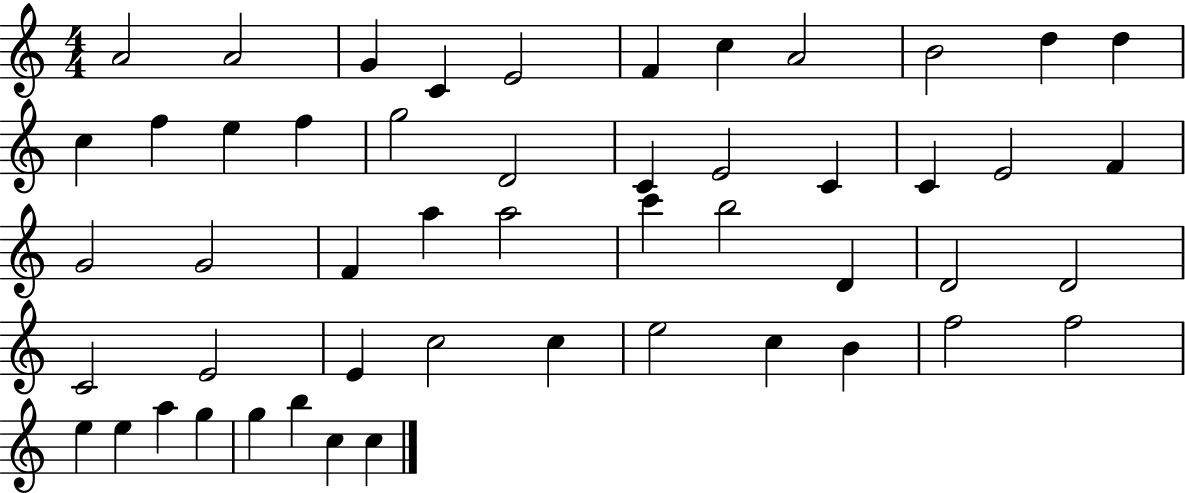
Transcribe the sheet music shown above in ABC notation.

X:1
T:
M:4/4
L:1/8
K:C
A4 A4 | G2 C2 E4 | F2 c2 A4 | B4 d2 d2 |
c2 f2 e2 f2 | g4 D4 | C2 E4 C2 | C2 E4 F2 |
G4 G4 | F2 a2 a4 | c'2 b4 D2 | D4 D4 |
C4 E4 | E2 c4 c2 | e4 c2 B2 | f4 f4 |
e2 e2 a2 g2 | g2 b2 c2 c2 |]